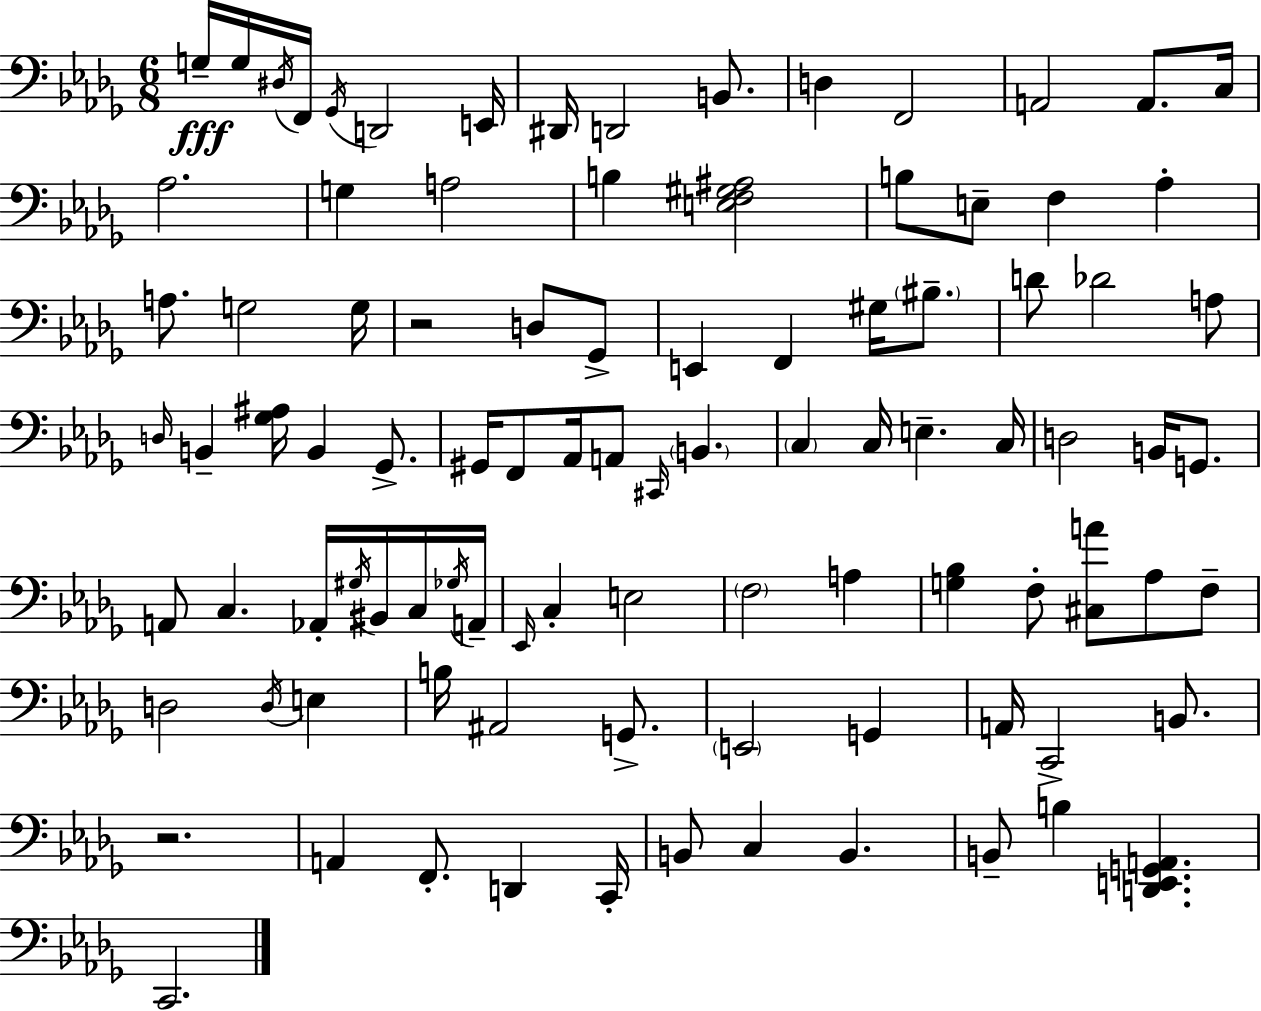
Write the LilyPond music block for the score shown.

{
  \clef bass
  \numericTimeSignature
  \time 6/8
  \key bes \minor
  g16--\fff g16 \acciaccatura { dis16 } f,16 \acciaccatura { ges,16 } d,2 e,16 | dis,16 d,2 b,8. | d4 f,2 | a,2 a,8. c16 | \break aes2. | g4 a2 | b4 <e f gis ais>2 | b8 e8-- f4 aes4-. | \break a8. g2 g16 | r2 d8 ges,8-> | e,4 f,4 gis16 \parenthesize bis8.-- | d'8 des'2 a8 | \break \grace { d16 } b,4-- <ges ais>16 b,4 ges,8.-> | gis,16 f,8 aes,16 a,8 \grace { cis,16 } \parenthesize b,4. | \parenthesize c4 c16 e4.-- c16 | d2 b,16 g,8. | \break a,8 c4. aes,16-. \acciaccatura { gis16 } bis,16 c16 \acciaccatura { ges16 } a,16-- | \grace { ees,16 } c4-. e2 | \parenthesize f2 a4 | <g bes>4 f8-. <cis a'>8 aes8 f8-- | \break d2 \acciaccatura { d16 } e4 | b16 ais,2 g,8.-> | \parenthesize e,2 g,4 | a,16 c,2-> b,8. | \break r2. | a,4 f,8.-. d,4 c,16-. | b,8 c4 b,4. | b,8-- b4 <d, e, g, a,>4. | \break c,2. | \bar "|."
}